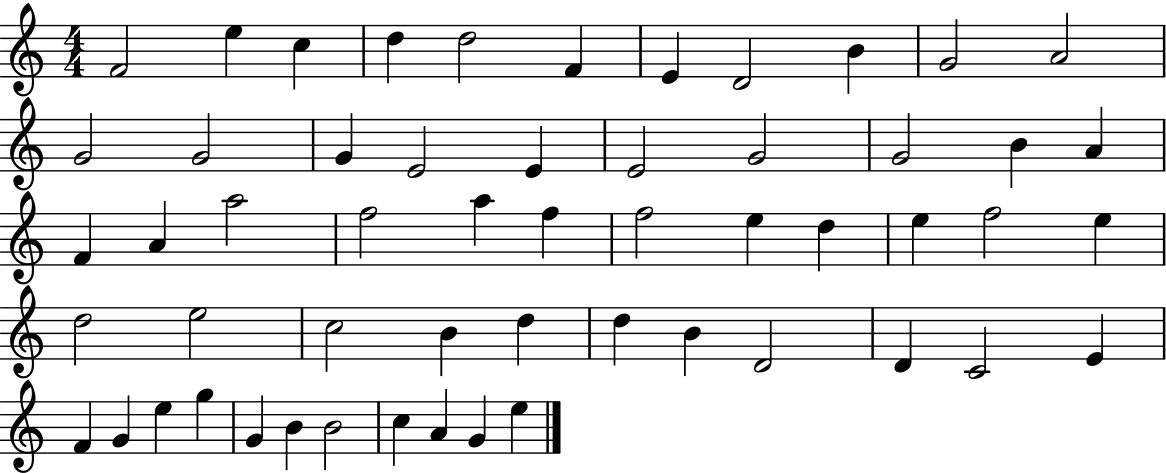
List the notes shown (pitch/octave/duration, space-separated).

F4/h E5/q C5/q D5/q D5/h F4/q E4/q D4/h B4/q G4/h A4/h G4/h G4/h G4/q E4/h E4/q E4/h G4/h G4/h B4/q A4/q F4/q A4/q A5/h F5/h A5/q F5/q F5/h E5/q D5/q E5/q F5/h E5/q D5/h E5/h C5/h B4/q D5/q D5/q B4/q D4/h D4/q C4/h E4/q F4/q G4/q E5/q G5/q G4/q B4/q B4/h C5/q A4/q G4/q E5/q